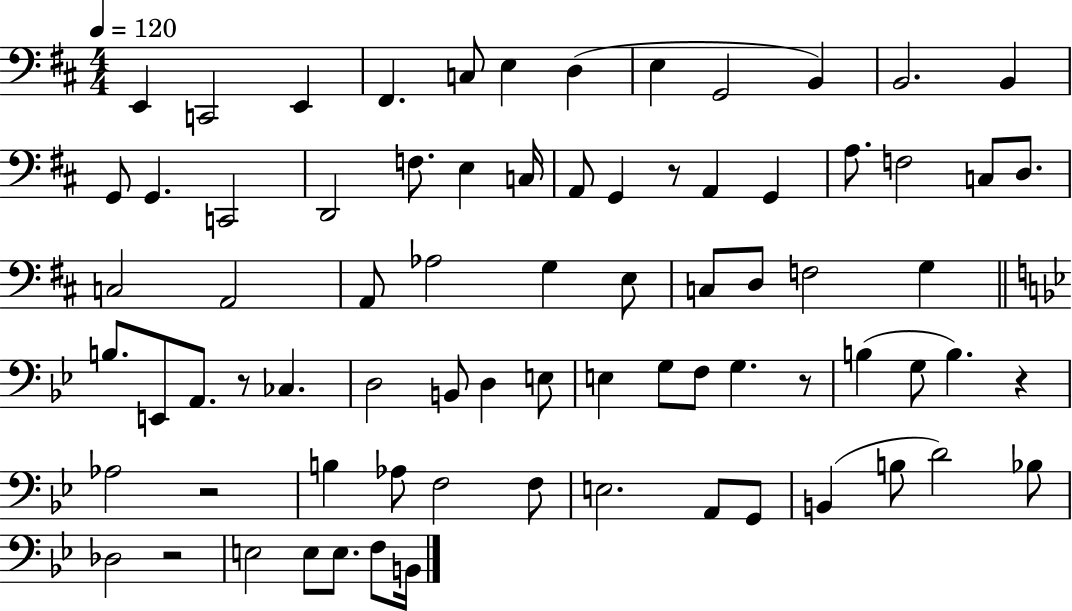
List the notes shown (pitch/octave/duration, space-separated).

E2/q C2/h E2/q F#2/q. C3/e E3/q D3/q E3/q G2/h B2/q B2/h. B2/q G2/e G2/q. C2/h D2/h F3/e. E3/q C3/s A2/e G2/q R/e A2/q G2/q A3/e. F3/h C3/e D3/e. C3/h A2/h A2/e Ab3/h G3/q E3/e C3/e D3/e F3/h G3/q B3/e. E2/e A2/e. R/e Cb3/q. D3/h B2/e D3/q E3/e E3/q G3/e F3/e G3/q. R/e B3/q G3/e B3/q. R/q Ab3/h R/h B3/q Ab3/e F3/h F3/e E3/h. A2/e G2/e B2/q B3/e D4/h Bb3/e Db3/h R/h E3/h E3/e E3/e. F3/e B2/s